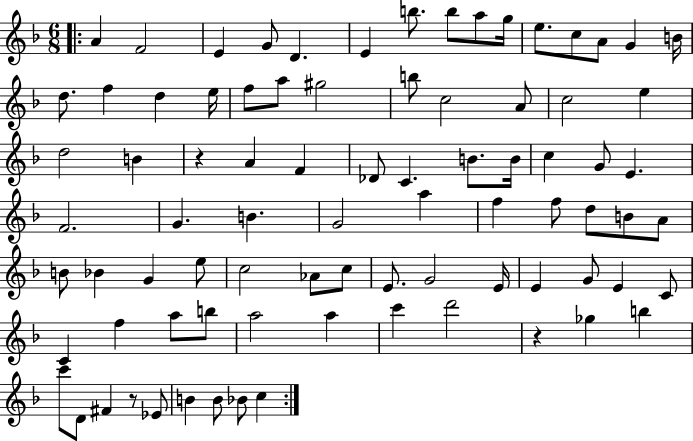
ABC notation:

X:1
T:
M:6/8
L:1/8
K:F
|: A2 F4 | E2 G D3 | E2 =b3/2 =b a g/2 | e3/2 c A G2 =B/2 |
d3/2 f2 d2 e/2 | f a ^g4 | =b c4 A | c4 e2 |
d4 =B2 | z2 A2 F2 | _D C3 =B3/2 =B/2 | c2 G E3 |
F6 | G3 =B3 | G4 a2 | f2 f d =B A |
=B _B2 G2 e | c4 _A c | E3/2 G4 E/2 | E2 G E2 C |
C2 f2 a =b | a4 a2 | c'2 d'4 | z2 _g2 =b2 |
c' D ^F2 z _E | =B2 =B _B c2 :|